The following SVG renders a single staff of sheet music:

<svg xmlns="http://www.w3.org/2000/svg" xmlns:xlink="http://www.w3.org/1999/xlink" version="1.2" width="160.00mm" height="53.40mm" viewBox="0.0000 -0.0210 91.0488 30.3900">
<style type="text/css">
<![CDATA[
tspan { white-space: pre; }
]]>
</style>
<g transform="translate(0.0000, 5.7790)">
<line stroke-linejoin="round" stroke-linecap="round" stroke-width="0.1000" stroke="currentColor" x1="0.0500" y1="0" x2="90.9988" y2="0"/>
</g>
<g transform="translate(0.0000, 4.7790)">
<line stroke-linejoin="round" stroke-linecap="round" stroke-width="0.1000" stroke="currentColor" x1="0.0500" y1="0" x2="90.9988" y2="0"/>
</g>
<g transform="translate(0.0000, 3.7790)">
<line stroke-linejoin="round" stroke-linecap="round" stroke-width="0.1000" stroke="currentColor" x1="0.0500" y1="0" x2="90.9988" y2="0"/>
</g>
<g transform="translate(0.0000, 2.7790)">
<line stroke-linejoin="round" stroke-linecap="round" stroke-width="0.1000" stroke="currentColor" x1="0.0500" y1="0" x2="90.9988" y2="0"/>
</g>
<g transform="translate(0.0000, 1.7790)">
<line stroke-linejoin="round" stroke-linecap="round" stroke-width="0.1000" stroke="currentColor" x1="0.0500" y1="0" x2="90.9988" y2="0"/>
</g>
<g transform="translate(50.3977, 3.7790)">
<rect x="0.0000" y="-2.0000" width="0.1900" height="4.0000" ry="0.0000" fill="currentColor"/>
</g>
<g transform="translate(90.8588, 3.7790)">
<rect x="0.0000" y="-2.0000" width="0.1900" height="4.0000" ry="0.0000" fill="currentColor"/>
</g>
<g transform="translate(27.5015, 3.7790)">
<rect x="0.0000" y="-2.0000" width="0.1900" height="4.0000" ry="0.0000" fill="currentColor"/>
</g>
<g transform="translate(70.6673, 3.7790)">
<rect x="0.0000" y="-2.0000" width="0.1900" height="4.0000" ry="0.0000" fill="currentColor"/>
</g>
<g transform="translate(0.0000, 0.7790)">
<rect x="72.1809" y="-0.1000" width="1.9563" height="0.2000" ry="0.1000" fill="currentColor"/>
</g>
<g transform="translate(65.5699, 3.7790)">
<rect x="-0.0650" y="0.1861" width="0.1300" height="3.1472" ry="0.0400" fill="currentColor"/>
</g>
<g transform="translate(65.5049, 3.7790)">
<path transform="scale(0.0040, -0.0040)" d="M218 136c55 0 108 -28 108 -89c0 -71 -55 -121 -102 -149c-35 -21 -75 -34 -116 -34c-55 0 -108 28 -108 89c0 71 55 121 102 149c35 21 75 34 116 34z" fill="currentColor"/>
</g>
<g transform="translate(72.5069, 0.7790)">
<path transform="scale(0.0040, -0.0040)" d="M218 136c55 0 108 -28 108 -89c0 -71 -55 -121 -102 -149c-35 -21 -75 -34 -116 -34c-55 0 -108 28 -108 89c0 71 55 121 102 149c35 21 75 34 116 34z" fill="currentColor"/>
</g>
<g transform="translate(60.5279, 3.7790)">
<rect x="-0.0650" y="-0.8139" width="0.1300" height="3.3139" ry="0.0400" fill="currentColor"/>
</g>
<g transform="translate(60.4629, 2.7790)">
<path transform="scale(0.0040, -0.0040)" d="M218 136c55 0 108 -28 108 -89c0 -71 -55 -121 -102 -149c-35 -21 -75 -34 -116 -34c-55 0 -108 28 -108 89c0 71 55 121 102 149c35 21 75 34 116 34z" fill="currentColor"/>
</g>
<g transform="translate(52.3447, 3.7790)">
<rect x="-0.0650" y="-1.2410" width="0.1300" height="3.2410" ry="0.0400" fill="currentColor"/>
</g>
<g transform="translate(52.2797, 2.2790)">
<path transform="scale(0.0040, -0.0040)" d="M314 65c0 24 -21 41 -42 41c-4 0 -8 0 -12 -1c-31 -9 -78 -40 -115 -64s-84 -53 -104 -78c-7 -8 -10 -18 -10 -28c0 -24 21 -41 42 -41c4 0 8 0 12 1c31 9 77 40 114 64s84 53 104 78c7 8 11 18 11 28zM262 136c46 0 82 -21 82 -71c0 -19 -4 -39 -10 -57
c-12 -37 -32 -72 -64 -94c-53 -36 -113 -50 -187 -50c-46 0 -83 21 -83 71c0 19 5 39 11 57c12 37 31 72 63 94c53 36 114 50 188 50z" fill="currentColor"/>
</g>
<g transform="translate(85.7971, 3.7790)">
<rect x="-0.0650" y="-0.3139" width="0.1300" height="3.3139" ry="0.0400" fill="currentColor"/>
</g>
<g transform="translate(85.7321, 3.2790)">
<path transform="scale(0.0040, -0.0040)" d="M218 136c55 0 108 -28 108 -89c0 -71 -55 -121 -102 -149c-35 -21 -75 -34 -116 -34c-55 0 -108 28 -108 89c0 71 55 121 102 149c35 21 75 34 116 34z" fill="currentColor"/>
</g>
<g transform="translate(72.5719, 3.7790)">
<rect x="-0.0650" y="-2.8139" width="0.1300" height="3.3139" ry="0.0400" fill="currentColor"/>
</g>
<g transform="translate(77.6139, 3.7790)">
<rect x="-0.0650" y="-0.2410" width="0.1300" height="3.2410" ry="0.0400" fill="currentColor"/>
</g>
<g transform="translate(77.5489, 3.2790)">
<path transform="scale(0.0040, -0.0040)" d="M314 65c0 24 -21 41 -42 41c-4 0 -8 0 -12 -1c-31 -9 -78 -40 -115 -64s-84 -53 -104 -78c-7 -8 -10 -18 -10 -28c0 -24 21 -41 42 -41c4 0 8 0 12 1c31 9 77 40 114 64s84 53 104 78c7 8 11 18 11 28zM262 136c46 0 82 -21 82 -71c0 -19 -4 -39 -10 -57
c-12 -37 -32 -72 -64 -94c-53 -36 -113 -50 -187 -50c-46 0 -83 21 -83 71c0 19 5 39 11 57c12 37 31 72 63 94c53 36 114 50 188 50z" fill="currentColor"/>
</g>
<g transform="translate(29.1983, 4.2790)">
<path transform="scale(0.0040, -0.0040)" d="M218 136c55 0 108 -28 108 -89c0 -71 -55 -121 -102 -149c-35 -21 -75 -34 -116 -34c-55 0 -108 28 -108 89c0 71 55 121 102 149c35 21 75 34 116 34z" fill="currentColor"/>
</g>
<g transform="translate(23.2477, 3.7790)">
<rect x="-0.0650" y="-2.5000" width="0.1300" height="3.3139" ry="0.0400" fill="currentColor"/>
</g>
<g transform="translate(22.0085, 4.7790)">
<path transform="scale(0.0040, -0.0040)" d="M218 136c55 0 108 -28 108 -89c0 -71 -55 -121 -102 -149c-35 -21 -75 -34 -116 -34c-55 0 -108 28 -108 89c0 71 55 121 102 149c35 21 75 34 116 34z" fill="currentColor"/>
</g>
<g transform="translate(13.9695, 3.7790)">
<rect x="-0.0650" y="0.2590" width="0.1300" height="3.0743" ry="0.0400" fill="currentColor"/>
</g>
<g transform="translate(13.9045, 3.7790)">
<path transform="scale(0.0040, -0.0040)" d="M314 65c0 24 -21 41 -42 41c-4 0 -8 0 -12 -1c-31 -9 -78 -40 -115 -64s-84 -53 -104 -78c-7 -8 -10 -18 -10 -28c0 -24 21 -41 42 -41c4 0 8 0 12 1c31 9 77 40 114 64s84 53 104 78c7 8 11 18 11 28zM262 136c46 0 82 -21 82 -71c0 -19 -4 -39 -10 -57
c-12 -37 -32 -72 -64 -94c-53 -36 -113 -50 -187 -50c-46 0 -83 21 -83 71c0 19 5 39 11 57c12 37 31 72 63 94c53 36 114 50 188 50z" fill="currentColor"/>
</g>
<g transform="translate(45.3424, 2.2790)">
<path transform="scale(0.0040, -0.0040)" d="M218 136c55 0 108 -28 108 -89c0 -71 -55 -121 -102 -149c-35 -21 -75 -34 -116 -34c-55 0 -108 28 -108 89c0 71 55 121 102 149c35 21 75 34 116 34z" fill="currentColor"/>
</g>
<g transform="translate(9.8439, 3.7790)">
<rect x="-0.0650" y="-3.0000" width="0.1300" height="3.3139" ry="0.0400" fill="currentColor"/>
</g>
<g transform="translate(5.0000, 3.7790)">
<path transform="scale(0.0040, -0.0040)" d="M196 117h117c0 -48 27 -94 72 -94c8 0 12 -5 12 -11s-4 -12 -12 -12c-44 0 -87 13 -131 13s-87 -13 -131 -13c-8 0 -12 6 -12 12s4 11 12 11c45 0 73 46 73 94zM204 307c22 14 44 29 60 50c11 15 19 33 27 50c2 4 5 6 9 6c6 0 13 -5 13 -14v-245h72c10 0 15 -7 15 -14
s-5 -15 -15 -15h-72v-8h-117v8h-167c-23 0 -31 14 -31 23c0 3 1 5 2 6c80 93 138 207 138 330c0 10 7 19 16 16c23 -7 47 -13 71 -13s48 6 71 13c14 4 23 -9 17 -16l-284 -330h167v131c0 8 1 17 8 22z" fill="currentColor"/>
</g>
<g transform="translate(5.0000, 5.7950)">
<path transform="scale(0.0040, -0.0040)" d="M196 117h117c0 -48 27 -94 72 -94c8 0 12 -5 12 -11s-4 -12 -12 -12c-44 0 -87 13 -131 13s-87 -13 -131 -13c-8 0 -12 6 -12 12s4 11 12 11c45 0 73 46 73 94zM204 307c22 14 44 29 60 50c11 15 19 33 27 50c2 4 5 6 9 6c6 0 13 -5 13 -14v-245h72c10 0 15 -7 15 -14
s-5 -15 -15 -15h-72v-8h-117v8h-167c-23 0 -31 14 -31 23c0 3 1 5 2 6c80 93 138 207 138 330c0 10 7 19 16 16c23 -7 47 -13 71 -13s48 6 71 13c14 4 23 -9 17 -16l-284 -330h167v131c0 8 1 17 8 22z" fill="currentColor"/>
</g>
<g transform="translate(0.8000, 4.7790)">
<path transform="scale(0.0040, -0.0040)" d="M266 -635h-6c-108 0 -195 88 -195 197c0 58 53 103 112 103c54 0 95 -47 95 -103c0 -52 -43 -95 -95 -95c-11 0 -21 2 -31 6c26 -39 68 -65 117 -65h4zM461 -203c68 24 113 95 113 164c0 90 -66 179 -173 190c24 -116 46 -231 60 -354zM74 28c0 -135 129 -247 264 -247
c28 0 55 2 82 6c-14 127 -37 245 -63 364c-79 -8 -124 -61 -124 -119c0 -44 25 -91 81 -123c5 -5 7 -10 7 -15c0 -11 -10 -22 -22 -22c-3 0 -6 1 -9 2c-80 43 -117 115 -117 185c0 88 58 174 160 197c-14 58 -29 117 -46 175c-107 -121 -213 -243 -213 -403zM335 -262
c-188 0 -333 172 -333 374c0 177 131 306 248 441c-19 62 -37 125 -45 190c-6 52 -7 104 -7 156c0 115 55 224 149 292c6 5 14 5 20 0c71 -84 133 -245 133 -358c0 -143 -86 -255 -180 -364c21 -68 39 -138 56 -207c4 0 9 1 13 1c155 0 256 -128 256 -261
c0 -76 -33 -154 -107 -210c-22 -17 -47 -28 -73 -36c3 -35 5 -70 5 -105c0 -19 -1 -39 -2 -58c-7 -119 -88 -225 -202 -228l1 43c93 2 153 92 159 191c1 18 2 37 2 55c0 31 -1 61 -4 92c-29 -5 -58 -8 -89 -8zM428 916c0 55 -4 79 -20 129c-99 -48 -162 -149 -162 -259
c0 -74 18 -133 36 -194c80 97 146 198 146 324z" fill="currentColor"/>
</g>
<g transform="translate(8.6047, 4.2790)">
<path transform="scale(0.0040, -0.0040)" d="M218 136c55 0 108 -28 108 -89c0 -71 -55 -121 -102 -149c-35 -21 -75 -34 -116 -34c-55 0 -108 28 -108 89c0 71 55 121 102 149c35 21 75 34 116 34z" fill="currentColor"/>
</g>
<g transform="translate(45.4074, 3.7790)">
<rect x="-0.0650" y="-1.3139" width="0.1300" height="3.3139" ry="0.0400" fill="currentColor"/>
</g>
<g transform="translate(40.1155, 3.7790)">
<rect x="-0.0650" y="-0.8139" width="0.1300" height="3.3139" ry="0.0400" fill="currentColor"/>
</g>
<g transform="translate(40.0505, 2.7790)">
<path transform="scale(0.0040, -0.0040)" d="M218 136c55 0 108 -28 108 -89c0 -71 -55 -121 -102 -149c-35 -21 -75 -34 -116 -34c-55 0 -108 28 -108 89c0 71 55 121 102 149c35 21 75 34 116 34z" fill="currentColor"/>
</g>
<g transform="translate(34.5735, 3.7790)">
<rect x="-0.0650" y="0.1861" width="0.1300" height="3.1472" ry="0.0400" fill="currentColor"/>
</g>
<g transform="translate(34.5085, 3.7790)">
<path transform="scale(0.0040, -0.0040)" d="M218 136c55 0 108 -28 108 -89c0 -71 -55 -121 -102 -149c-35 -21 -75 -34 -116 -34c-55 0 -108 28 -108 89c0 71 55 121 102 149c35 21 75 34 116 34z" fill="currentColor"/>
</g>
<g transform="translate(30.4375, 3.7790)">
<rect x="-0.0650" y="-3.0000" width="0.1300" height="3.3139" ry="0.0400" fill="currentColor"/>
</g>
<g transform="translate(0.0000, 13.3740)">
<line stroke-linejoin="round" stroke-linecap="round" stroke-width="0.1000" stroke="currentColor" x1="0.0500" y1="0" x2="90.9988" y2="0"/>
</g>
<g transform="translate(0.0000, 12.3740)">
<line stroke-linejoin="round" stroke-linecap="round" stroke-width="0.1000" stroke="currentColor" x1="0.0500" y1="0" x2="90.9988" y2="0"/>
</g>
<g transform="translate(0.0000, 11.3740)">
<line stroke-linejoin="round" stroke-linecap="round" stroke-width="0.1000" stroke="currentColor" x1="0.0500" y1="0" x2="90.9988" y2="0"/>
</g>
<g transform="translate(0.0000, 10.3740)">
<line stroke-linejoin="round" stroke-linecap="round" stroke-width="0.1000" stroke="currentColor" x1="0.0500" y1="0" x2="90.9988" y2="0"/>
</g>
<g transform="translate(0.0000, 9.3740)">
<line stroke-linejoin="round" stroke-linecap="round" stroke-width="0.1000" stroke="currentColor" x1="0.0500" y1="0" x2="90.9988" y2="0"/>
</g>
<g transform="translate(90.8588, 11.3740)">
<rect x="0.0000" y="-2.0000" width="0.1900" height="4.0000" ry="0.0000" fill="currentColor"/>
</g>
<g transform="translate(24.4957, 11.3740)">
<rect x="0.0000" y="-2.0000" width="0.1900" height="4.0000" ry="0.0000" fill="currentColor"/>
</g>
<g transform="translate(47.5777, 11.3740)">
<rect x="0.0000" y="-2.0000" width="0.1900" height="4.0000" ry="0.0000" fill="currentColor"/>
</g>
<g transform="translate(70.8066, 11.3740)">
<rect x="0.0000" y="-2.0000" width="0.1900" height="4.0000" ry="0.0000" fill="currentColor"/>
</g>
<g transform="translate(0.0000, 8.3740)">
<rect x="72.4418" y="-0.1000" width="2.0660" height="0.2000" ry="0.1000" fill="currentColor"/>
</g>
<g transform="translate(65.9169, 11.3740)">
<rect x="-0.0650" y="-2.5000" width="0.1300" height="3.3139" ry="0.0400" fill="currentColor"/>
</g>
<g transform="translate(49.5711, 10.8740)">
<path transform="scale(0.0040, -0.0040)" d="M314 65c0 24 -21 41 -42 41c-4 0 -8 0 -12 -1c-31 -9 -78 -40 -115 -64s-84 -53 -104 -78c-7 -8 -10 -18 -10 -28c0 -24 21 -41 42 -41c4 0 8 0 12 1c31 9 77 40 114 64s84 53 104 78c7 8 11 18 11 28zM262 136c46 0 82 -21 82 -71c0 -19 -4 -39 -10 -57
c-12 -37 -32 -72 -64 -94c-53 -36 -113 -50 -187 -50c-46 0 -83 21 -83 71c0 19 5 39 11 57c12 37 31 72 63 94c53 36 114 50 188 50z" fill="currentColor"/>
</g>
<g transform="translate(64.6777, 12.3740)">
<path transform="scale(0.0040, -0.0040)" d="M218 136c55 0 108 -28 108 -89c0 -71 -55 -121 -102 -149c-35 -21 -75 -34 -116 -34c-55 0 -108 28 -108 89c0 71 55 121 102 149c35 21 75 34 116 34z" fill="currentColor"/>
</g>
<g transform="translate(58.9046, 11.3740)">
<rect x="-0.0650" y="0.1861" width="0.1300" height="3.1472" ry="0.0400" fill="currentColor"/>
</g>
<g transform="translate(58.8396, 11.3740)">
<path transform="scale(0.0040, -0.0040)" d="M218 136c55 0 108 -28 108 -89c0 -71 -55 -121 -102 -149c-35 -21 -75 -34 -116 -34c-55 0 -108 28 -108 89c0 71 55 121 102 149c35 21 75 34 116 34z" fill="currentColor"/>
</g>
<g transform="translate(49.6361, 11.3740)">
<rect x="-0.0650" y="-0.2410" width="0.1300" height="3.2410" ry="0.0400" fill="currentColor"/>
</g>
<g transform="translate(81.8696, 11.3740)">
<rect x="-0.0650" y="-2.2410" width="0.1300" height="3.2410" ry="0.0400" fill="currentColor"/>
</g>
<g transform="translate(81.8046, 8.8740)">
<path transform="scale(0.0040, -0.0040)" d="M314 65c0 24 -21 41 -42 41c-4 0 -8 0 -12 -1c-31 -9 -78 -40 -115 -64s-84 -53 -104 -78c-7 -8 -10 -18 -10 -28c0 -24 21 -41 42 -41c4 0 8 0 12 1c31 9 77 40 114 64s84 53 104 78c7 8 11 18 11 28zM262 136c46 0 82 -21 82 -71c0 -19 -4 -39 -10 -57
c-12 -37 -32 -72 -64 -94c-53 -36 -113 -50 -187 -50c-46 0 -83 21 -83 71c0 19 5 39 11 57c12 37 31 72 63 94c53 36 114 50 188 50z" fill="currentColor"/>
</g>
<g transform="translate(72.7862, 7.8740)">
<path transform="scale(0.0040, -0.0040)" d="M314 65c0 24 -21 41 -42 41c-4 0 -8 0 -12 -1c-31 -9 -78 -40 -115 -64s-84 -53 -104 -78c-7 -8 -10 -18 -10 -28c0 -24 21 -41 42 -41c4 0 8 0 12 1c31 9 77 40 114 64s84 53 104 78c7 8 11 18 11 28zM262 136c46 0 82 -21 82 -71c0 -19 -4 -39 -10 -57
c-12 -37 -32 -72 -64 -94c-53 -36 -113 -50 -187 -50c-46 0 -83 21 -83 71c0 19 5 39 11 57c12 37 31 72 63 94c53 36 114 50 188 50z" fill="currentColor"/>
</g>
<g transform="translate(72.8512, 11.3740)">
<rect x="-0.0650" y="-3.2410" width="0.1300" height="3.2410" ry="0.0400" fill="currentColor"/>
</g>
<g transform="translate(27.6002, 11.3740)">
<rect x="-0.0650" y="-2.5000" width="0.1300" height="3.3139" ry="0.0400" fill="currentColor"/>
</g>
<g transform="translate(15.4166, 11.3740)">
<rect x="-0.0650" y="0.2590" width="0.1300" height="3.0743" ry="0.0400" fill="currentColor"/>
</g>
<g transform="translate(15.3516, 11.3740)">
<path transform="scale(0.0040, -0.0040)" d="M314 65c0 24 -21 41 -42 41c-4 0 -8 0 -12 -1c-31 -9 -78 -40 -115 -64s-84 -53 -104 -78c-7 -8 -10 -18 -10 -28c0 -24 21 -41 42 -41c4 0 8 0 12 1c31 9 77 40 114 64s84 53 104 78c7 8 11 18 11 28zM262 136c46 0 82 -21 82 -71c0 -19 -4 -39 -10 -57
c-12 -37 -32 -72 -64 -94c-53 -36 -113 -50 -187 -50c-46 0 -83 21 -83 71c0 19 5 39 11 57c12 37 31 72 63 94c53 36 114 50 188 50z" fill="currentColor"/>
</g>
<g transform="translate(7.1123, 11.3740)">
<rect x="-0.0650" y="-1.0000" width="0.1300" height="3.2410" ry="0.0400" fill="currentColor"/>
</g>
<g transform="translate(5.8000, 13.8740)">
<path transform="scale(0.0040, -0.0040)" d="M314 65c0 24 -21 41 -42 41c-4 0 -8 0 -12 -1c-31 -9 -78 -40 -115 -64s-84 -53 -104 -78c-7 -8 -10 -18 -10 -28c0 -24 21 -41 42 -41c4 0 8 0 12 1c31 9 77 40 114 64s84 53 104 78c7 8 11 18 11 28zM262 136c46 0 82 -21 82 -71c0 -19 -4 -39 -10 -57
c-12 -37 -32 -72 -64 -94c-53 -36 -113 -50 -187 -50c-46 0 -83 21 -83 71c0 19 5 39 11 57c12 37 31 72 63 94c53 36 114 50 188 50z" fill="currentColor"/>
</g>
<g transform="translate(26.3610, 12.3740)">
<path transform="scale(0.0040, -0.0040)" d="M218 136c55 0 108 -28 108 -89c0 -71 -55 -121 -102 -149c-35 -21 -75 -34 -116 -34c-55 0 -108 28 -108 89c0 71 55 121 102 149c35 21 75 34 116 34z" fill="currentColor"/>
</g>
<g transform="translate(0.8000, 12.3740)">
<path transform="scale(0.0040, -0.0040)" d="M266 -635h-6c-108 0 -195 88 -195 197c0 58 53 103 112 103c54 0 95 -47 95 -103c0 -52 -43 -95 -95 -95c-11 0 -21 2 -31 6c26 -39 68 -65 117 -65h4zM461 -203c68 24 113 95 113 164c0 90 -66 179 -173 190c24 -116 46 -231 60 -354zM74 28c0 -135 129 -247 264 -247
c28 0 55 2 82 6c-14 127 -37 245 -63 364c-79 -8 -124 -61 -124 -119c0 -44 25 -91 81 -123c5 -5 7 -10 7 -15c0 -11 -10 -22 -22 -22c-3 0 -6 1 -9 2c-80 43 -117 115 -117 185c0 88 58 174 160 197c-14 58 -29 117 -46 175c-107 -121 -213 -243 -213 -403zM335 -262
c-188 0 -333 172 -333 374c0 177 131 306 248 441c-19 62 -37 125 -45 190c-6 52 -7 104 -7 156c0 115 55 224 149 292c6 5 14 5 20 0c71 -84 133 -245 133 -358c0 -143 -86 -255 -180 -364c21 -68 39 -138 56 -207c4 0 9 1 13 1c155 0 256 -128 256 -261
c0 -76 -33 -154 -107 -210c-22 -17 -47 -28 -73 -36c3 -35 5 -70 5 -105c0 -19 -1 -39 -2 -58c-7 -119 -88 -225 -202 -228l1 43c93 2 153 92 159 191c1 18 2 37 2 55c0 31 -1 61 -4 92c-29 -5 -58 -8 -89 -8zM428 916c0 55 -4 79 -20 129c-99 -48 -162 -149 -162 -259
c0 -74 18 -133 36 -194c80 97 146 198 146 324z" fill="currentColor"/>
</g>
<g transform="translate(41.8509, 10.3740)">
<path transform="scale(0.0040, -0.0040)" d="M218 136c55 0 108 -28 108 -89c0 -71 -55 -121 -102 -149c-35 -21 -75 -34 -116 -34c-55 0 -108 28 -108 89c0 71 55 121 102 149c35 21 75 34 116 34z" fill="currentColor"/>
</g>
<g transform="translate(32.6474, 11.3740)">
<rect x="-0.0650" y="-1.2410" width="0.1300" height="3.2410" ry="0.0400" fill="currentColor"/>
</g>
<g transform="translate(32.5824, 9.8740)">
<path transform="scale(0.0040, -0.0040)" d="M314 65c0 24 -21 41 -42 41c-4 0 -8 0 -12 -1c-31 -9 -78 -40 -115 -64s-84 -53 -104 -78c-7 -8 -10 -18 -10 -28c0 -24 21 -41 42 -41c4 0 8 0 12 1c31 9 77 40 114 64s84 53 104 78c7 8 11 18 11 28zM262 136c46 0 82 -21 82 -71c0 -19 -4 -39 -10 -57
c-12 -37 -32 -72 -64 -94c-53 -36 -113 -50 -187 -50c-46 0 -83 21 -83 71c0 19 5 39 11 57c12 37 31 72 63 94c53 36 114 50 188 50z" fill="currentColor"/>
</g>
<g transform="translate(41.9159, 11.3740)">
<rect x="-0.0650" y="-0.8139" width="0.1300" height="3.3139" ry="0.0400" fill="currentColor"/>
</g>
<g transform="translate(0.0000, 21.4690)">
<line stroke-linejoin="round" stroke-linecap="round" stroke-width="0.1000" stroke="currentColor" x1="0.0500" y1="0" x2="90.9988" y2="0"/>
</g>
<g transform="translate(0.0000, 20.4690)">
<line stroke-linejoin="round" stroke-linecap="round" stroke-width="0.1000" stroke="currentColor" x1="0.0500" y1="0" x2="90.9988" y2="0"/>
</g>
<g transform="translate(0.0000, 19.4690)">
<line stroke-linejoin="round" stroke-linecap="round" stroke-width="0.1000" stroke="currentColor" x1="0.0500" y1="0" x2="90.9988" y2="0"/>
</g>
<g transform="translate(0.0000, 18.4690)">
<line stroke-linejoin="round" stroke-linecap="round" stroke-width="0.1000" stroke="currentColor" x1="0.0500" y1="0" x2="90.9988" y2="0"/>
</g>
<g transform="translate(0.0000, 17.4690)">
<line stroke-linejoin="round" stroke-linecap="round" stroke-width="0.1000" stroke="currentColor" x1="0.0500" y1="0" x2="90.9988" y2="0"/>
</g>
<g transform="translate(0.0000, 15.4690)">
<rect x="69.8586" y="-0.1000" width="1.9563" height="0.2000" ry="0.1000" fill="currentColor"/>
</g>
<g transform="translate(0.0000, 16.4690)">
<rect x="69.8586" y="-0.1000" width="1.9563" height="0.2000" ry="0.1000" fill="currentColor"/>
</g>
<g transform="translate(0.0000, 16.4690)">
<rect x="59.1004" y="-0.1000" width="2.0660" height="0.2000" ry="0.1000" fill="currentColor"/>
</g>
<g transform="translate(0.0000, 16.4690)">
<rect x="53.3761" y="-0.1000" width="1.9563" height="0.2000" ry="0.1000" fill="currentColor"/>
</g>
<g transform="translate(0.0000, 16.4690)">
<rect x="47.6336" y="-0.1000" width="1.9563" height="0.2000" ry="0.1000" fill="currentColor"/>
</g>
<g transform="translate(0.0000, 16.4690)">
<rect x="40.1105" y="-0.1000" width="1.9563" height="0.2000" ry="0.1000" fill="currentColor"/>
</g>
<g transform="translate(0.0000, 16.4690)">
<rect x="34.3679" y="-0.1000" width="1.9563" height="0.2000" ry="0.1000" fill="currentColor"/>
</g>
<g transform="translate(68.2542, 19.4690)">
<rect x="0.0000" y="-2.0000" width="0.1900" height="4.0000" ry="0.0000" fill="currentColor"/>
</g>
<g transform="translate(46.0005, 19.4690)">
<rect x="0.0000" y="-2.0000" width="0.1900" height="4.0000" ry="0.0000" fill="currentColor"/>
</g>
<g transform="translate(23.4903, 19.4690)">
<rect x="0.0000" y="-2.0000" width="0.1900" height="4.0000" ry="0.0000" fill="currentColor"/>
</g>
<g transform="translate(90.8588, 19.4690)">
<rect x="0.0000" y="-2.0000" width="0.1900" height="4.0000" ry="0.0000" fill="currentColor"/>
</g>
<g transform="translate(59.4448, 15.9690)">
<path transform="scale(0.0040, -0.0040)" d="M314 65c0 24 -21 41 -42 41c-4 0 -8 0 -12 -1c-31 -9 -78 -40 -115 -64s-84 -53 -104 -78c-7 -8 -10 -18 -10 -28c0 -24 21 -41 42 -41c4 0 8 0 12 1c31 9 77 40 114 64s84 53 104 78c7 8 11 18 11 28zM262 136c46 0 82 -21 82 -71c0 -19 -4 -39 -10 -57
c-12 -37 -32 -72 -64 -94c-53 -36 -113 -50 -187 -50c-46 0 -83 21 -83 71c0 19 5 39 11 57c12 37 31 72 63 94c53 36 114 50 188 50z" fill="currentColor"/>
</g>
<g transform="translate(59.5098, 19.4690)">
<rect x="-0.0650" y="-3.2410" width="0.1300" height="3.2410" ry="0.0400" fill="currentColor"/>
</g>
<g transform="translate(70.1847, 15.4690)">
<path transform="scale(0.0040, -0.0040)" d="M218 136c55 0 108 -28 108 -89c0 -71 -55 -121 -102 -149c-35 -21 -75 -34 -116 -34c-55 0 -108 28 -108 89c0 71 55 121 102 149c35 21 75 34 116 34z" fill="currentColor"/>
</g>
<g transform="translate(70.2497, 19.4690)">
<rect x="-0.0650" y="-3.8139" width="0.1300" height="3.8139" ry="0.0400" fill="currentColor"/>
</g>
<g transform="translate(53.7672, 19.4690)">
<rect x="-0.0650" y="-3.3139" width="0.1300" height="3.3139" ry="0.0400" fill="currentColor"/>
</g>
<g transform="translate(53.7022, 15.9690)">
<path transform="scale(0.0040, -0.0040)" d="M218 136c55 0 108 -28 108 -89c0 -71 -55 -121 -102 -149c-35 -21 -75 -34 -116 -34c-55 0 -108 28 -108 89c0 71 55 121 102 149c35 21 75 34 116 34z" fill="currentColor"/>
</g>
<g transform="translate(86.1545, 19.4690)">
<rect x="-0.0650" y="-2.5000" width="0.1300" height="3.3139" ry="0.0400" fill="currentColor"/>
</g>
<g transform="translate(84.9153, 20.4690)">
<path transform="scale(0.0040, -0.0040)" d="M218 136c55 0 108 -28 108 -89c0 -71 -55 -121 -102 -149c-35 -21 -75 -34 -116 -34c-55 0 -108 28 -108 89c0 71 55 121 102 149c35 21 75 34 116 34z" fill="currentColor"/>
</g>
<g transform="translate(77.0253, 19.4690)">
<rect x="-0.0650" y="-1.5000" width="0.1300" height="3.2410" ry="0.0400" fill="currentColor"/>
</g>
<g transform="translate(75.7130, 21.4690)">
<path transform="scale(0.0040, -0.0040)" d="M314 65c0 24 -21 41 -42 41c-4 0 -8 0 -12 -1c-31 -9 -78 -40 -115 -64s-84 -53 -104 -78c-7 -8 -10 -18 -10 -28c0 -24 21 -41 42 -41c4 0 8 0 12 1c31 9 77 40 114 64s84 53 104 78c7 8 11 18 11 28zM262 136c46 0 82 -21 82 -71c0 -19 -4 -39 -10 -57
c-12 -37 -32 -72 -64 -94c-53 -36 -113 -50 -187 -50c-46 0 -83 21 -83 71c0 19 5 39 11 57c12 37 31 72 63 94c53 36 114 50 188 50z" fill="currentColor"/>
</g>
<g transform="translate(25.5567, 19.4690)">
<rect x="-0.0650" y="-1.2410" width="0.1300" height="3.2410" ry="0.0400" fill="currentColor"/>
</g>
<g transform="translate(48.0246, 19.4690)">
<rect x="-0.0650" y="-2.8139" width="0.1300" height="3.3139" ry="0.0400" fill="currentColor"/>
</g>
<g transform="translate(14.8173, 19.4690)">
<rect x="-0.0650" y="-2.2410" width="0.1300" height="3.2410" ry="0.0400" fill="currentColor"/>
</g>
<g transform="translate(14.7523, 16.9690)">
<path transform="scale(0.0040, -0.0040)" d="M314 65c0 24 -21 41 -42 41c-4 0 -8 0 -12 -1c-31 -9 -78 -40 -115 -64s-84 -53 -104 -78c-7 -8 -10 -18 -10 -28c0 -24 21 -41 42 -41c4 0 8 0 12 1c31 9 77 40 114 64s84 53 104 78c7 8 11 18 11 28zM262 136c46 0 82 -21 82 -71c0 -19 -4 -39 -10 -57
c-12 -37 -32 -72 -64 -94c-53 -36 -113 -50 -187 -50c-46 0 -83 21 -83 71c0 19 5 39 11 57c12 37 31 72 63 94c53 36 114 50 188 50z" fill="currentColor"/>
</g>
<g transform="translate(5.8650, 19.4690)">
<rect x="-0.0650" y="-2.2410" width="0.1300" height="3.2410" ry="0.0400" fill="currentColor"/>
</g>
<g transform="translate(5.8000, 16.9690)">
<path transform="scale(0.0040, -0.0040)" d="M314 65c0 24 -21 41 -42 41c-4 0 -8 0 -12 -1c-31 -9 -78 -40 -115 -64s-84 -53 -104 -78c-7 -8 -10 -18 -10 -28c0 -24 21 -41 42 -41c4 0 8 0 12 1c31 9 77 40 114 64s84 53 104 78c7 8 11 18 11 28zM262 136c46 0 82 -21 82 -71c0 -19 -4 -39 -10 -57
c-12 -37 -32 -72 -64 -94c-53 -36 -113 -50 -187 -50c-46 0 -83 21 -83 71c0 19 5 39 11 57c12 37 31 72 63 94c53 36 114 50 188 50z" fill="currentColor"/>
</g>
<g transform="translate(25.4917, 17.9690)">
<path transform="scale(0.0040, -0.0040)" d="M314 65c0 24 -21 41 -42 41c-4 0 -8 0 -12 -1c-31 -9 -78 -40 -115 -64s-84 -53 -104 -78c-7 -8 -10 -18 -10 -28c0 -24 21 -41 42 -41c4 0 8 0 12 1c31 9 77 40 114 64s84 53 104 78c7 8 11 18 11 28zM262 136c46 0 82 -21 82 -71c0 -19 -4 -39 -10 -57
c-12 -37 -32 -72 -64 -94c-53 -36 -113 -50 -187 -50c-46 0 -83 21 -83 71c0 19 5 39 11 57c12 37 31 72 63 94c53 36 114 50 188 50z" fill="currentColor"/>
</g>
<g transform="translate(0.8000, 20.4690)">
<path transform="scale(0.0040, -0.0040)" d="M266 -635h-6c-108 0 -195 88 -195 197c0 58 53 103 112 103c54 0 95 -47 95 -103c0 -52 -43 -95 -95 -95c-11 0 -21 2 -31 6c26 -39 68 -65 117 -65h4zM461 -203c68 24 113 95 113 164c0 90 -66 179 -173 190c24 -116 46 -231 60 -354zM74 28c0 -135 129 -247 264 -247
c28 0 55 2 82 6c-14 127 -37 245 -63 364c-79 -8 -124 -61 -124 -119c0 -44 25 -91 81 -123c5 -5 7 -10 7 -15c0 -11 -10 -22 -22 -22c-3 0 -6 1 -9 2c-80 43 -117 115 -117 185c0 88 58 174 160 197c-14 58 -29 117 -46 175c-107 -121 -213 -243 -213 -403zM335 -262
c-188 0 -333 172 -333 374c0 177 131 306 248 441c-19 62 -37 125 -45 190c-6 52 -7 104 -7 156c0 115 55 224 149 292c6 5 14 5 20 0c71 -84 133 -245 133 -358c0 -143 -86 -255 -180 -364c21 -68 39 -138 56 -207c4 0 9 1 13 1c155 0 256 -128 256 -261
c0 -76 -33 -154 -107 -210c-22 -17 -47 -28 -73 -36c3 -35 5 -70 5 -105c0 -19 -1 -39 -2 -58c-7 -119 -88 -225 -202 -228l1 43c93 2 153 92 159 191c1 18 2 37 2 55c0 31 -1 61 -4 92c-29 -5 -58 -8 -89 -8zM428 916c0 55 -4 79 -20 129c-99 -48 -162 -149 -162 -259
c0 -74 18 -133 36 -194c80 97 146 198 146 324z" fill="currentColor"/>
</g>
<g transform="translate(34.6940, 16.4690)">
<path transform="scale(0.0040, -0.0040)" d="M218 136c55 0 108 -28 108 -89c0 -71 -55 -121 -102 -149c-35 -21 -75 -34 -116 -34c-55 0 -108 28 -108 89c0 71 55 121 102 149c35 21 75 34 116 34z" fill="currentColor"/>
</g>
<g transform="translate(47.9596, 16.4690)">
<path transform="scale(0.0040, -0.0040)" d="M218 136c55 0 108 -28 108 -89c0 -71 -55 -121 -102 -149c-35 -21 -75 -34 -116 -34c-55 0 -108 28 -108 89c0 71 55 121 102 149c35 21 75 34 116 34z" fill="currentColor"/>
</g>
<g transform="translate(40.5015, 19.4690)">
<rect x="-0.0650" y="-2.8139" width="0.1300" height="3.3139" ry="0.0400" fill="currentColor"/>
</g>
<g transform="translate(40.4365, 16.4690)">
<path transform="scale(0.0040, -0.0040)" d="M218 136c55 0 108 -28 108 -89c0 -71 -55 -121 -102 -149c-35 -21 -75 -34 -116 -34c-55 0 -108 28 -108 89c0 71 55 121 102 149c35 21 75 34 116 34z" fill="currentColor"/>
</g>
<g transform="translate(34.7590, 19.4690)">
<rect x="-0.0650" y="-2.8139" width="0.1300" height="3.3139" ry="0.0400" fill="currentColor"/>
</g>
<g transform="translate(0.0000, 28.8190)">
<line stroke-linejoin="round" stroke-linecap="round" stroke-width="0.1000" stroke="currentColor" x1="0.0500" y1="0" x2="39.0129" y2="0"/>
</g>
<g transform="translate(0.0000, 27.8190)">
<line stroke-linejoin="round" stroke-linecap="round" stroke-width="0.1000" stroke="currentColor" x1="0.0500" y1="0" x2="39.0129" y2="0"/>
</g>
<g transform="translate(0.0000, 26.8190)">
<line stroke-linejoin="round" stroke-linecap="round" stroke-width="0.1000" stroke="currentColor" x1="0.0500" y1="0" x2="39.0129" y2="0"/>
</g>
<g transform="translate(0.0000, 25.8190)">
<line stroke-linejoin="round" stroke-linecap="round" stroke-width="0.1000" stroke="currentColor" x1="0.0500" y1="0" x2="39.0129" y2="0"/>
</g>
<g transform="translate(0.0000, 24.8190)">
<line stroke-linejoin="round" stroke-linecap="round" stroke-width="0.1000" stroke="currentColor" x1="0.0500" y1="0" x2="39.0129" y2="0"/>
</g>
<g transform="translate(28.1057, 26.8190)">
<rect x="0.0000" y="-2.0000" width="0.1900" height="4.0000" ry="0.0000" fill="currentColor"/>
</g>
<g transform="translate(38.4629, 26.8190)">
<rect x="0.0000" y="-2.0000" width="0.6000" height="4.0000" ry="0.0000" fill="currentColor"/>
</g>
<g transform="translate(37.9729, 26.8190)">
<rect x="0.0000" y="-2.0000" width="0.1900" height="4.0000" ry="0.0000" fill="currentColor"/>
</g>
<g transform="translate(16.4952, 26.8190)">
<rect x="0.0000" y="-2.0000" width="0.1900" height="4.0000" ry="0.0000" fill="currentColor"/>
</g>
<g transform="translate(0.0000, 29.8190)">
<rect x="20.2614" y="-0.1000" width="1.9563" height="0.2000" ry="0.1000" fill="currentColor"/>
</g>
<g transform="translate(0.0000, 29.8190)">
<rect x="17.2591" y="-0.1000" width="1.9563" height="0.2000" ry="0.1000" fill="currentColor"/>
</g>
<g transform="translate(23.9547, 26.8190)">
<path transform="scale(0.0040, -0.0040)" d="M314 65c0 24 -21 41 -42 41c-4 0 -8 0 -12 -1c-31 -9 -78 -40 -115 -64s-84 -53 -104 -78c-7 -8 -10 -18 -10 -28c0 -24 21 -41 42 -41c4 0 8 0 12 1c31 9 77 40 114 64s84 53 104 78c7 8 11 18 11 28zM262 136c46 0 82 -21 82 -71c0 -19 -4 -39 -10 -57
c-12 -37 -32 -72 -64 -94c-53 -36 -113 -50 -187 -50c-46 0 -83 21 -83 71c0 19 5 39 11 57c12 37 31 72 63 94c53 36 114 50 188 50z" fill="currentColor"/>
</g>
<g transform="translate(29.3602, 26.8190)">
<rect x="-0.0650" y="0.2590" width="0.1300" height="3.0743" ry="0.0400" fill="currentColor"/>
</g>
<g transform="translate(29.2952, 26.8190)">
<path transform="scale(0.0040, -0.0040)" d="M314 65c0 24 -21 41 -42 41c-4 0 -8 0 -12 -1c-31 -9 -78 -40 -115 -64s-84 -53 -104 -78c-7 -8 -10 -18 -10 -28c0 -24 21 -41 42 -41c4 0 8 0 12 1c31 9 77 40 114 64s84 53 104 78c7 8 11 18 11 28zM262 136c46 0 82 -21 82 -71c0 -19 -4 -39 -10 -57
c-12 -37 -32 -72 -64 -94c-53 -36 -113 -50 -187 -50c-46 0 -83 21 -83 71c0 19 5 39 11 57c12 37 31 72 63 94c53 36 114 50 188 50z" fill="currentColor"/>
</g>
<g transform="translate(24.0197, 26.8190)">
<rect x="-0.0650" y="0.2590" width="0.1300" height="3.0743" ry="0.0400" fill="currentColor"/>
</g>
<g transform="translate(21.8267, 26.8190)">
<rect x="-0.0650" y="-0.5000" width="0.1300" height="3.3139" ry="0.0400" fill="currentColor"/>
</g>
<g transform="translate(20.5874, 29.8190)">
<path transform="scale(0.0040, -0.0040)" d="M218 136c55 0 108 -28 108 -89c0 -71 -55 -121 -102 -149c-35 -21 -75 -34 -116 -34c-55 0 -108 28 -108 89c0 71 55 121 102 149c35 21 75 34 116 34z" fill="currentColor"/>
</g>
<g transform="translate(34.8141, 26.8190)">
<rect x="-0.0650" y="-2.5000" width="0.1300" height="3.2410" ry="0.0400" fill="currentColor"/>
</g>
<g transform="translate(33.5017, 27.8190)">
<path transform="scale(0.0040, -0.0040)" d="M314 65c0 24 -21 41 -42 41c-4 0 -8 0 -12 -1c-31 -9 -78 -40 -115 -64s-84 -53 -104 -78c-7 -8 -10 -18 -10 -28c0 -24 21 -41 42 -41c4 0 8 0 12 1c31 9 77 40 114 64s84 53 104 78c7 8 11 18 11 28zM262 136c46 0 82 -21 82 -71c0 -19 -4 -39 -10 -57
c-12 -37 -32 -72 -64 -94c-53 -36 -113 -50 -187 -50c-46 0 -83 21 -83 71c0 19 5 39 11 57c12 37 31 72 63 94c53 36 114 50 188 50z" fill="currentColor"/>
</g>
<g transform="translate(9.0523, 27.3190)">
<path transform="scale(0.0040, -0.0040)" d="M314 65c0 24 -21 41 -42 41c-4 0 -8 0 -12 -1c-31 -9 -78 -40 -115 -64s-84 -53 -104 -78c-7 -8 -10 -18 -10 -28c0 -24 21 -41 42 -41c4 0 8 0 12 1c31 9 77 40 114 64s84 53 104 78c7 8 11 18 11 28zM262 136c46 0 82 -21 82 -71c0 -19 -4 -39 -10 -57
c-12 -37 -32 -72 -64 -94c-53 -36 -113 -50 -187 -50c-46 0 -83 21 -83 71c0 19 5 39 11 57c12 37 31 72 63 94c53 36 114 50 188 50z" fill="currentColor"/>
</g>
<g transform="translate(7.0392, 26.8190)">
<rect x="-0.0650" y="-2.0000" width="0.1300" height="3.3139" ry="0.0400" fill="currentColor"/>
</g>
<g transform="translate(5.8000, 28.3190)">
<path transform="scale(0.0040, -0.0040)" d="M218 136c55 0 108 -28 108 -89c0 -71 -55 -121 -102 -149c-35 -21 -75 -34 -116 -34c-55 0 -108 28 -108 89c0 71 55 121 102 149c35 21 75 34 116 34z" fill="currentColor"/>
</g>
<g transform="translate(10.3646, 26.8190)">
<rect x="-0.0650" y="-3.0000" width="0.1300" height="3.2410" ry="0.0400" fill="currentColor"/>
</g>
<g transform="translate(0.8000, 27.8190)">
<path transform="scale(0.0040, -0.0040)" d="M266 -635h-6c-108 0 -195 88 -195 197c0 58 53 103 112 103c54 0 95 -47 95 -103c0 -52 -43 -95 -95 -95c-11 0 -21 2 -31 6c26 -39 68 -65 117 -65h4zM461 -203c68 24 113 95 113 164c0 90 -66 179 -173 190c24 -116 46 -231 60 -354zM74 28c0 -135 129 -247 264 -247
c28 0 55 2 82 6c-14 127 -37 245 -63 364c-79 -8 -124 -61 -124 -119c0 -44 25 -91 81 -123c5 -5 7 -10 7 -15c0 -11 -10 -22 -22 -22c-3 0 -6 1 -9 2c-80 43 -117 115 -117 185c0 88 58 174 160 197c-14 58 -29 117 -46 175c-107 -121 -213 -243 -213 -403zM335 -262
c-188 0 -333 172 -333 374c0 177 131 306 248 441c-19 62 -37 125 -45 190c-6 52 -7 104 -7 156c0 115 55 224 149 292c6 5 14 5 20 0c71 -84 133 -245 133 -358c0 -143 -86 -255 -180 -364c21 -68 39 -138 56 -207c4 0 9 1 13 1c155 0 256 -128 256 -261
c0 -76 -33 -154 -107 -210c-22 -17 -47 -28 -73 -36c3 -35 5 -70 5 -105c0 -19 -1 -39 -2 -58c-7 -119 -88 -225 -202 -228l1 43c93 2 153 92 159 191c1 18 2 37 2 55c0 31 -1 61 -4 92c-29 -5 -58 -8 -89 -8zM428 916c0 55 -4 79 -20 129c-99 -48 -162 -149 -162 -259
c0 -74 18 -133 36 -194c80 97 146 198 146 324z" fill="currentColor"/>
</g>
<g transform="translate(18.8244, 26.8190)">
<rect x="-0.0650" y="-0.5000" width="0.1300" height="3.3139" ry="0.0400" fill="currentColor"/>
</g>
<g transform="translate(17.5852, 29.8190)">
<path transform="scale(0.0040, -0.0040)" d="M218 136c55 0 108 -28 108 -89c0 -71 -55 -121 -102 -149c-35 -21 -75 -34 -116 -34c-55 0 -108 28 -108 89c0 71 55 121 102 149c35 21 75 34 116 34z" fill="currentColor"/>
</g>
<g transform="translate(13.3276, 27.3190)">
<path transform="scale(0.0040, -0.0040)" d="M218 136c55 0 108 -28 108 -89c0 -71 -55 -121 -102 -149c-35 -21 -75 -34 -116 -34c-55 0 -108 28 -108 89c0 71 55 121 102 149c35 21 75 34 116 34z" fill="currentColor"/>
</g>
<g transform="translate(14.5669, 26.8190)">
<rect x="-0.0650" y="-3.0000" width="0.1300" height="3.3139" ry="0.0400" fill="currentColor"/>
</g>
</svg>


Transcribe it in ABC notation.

X:1
T:
M:4/4
L:1/8
K:C
A2 B4 G2 | A2 B2 d2 e2 | e4 d2 B2 | a2 c4 c2 |
D4 B4 | G2 e4 d2 | c4 B2 G2 | b4 g4 |
g4 g4 | e4 a2 a2 | a2 b2 b4 | c'2 E4 G2 |
F2 A4 A2 | C2 C2 B4 | B4 G4 |]